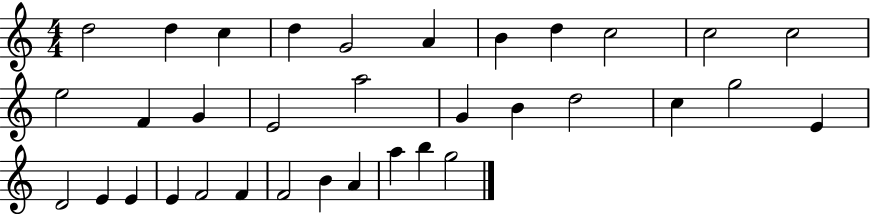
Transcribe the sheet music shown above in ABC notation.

X:1
T:
M:4/4
L:1/8
K:C
d4 d2 c2 | d2 G4 A2 | B2 d2 c4 | c4 c4 |
e4 F2 G2 | E4 a4 | G2 B2 d4 | c2 g4 E2 |
D4 E2 E2 | E2 F4 F2 | F4 B2 A2 | a2 b2 g4 |]